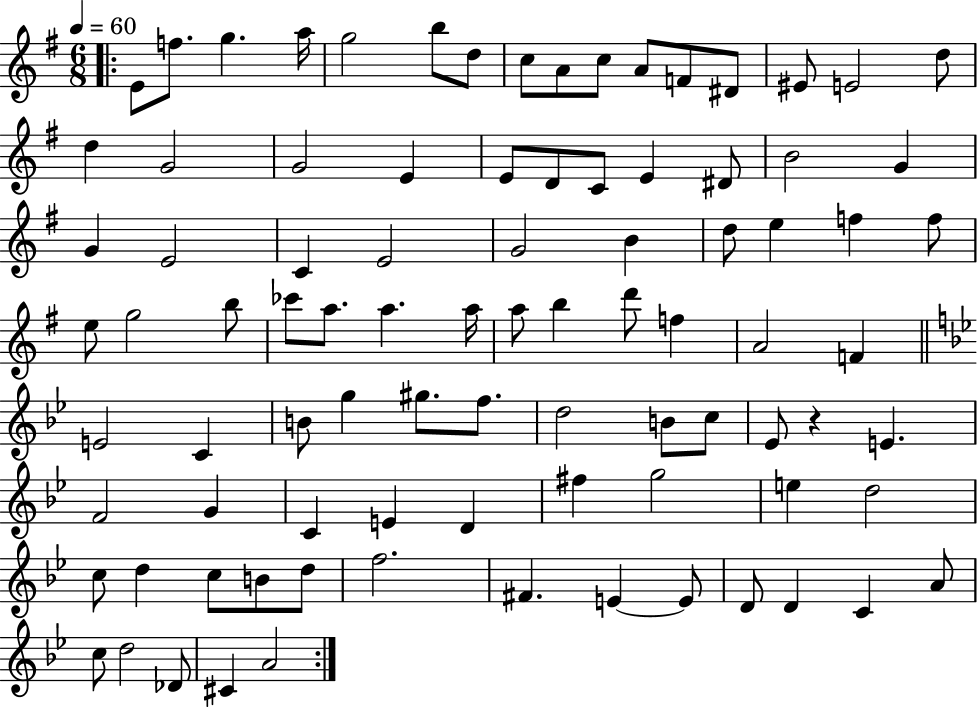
X:1
T:
M:6/8
L:1/8
Q:1/4=60
K:G
|: E =f3/2 g3 a/2 | g4 b d | c A c A =F ^D | ^E =E4 d |
d2 G4 | G4 E2 | E D C E2 ^D | B4 G2 |
G2 E4 | C2 E4 | G4 B2 | d e2 =f2 =f |
e g4 b | _c' a3/2 a3 a/2 | a b2 d' =f2 | A4 =F2 ||
K:Bb
=E4 C2 | =B g2 ^g3/2 f3/2 | d4 =B c | E z2 =E3 |
F4 G2 | C2 =E2 D2 | ^f2 g4 | =e2 d4 |
c d2 c =B d | f6 | ^F3 =E2- =E | D D2 C2 A |
c d4 _D | ^C2 A4 :|